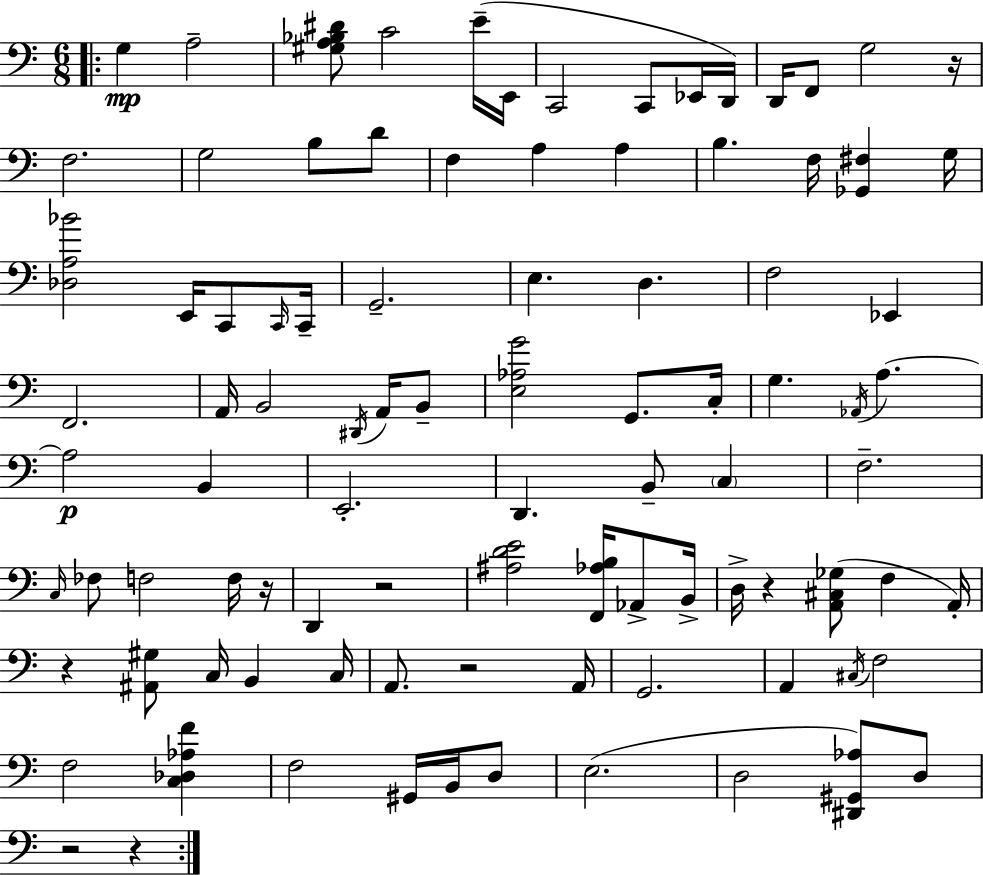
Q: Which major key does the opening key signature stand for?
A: C major